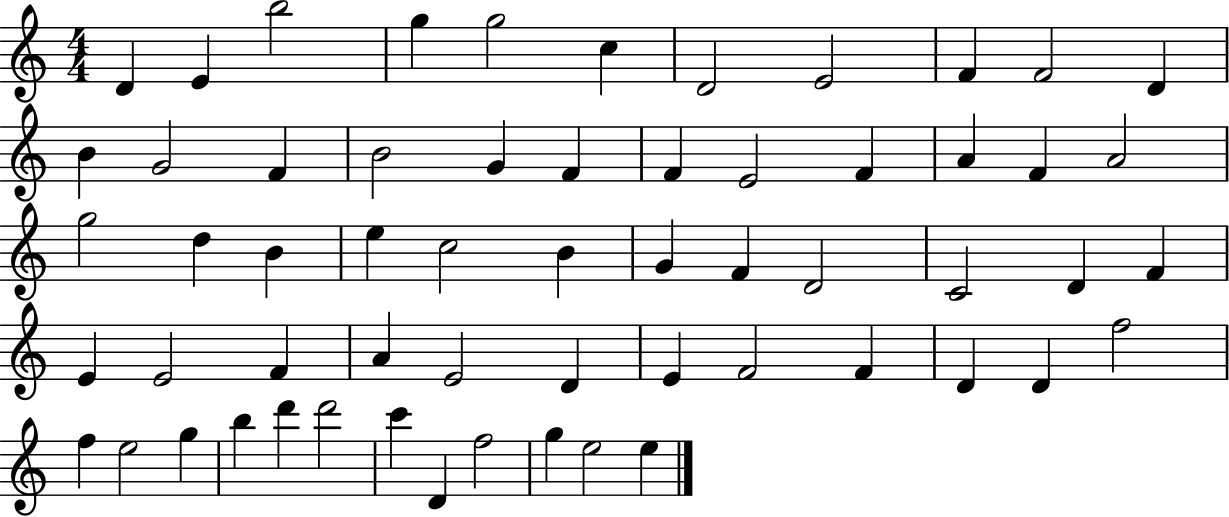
D4/q E4/q B5/h G5/q G5/h C5/q D4/h E4/h F4/q F4/h D4/q B4/q G4/h F4/q B4/h G4/q F4/q F4/q E4/h F4/q A4/q F4/q A4/h G5/h D5/q B4/q E5/q C5/h B4/q G4/q F4/q D4/h C4/h D4/q F4/q E4/q E4/h F4/q A4/q E4/h D4/q E4/q F4/h F4/q D4/q D4/q F5/h F5/q E5/h G5/q B5/q D6/q D6/h C6/q D4/q F5/h G5/q E5/h E5/q